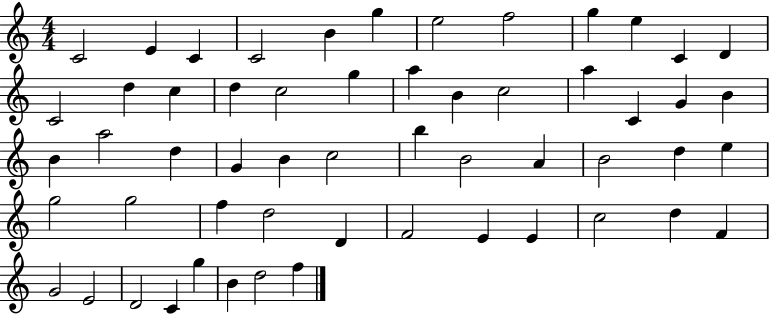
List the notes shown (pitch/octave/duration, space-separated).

C4/h E4/q C4/q C4/h B4/q G5/q E5/h F5/h G5/q E5/q C4/q D4/q C4/h D5/q C5/q D5/q C5/h G5/q A5/q B4/q C5/h A5/q C4/q G4/q B4/q B4/q A5/h D5/q G4/q B4/q C5/h B5/q B4/h A4/q B4/h D5/q E5/q G5/h G5/h F5/q D5/h D4/q F4/h E4/q E4/q C5/h D5/q F4/q G4/h E4/h D4/h C4/q G5/q B4/q D5/h F5/q